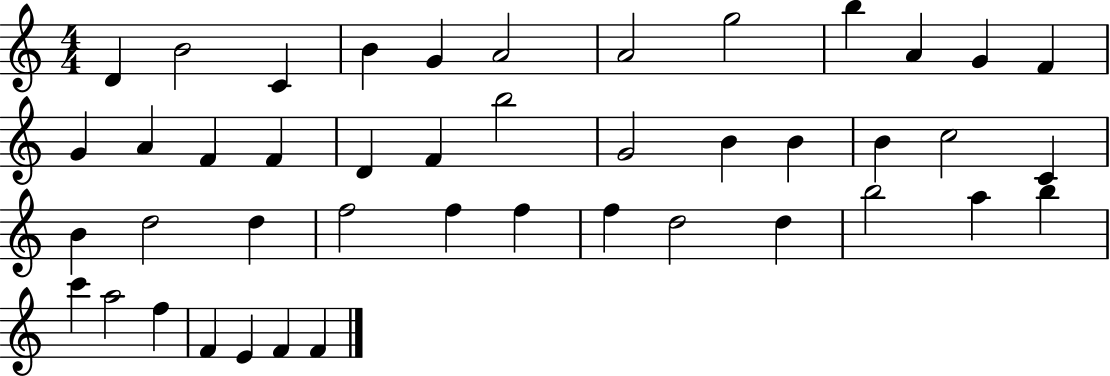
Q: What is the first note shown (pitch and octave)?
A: D4